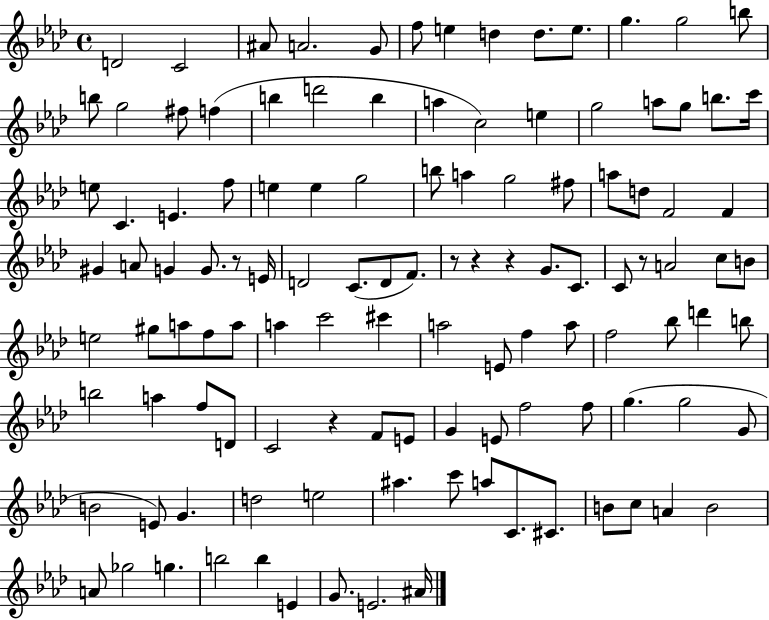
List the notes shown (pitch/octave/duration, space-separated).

D4/h C4/h A#4/e A4/h. G4/e F5/e E5/q D5/q D5/e. E5/e. G5/q. G5/h B5/e B5/e G5/h F#5/e F5/q B5/q D6/h B5/q A5/q C5/h E5/q G5/h A5/e G5/e B5/e. C6/s E5/e C4/q. E4/q. F5/e E5/q E5/q G5/h B5/e A5/q G5/h F#5/e A5/e D5/e F4/h F4/q G#4/q A4/e G4/q G4/e. R/e E4/s D4/h C4/e. D4/e F4/e. R/e R/q R/q G4/e. C4/e. C4/e R/e A4/h C5/e B4/e E5/h G#5/e A5/e F5/e A5/e A5/q C6/h C#6/q A5/h E4/e F5/q A5/e F5/h Bb5/e D6/q B5/e B5/h A5/q F5/e D4/e C4/h R/q F4/e E4/e G4/q E4/e F5/h F5/e G5/q. G5/h G4/e B4/h E4/e G4/q. D5/h E5/h A#5/q. C6/e A5/e C4/e. C#4/e. B4/e C5/e A4/q B4/h A4/e Gb5/h G5/q. B5/h B5/q E4/q G4/e. E4/h. A#4/s